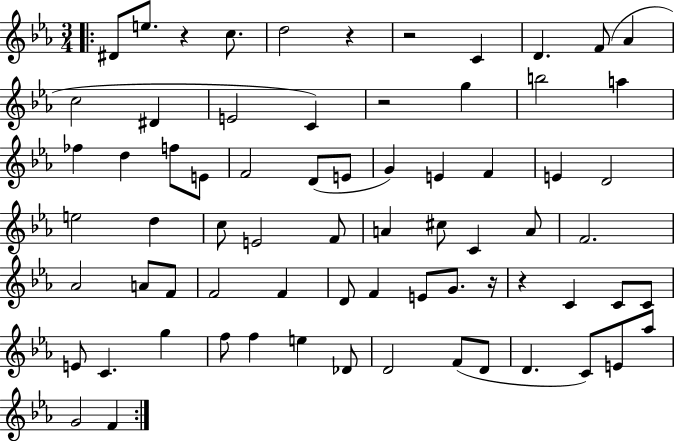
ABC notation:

X:1
T:
M:3/4
L:1/8
K:Eb
|: ^D =e3/2 z2 c3/2 | d4 z2 | z4 C2 | D3 (F A2 |
c4 ^D2 | =E4 C2) | z4 g2 | =b4 =a2 |
_f2 d2 =f =E | F4 (D =E | G2) =E2 F2 | =E2 D4 |
=e4 d2 | c =E4 F | =A2 ^c =C2 =A | F6 |
A4 =A F | F4 F2 | D F2 =E G3/2 z/2 | z2 C2 C C |
=E C3 g2 | f f2 =e2 _D | D4 (F D | D3 C) =E a |
G4 F2 :|